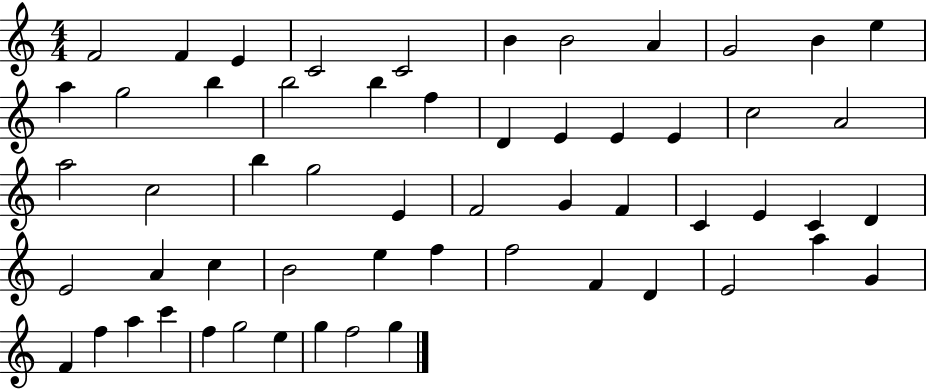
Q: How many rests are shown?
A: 0